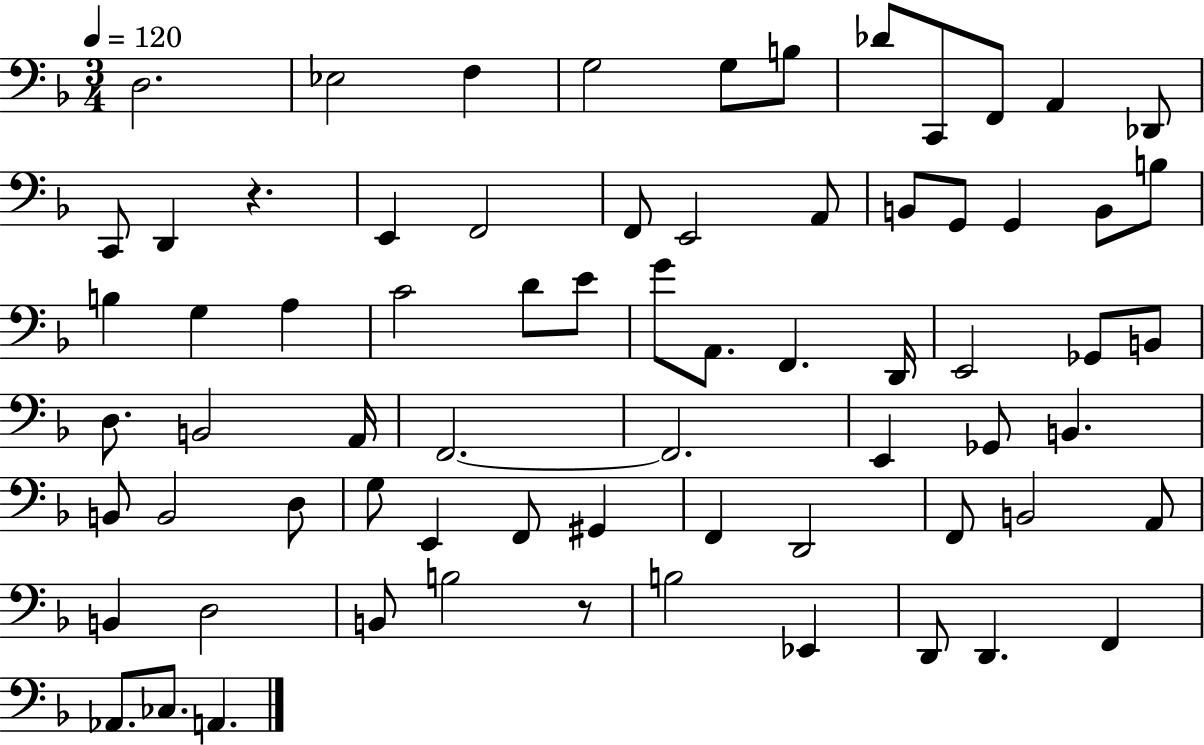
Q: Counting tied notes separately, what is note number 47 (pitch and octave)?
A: D3